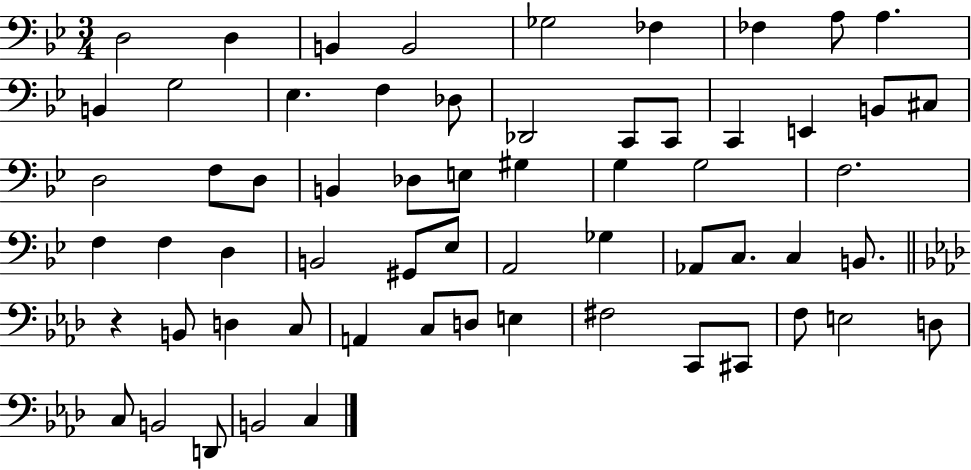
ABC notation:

X:1
T:
M:3/4
L:1/8
K:Bb clef=bass
D,4 D,2 | =B,,2 =B,,4 | _G,4 _F,2 | _F,2 A, A,3 |
=B,,2 G,4 | E,3 F,2 _D, | _D,,4 C,, C,, | C,,2 =E,,2 =B,, ^C, |
D,4 F, D, | =B,,2 _D, =E, ^G,2 | G,2 G,4 | F,6 |
F,2 F,2 D,2 | =B,,4 ^G,, E, | A,,4 _G,2 | _A,, C,3/2 C,2 =B,,3/2 ||
K:Ab clef=bass
z2 =B,, =D,2 C, | =A,,2 C, =D, =E,2 | ^F,4 C,, ^C,, | F, =E,4 =D, |
C, =B,,4 =D,, | =B,,4 C,2 |]